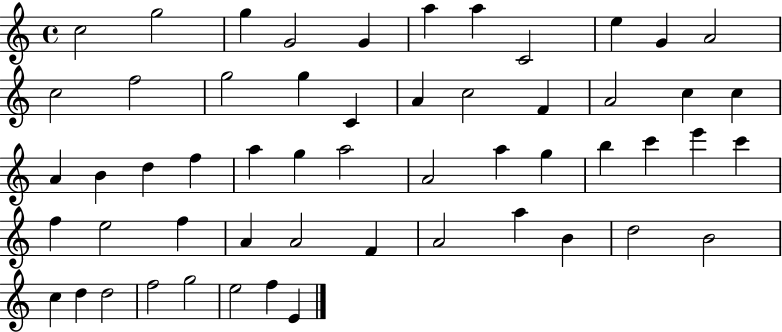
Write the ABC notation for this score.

X:1
T:
M:C
L:1/8
K:C
c4 g4 | g2 G4 G2 | a2 a2 C4 | e2 G2 A4 |
c4 f4 | g4 g2 C2 | A2 c4 F2 | A4 c2 c2 |
A2 B2 d2 f2 | a2 g2 a4 | A4 a2 g2 | b2 c'2 e'2 c'2 |
f2 e4 f2 | A2 A4 F2 | A4 a2 B2 | d4 B4 |
c2 d2 d4 | f4 g4 | e4 f2 E2 |]